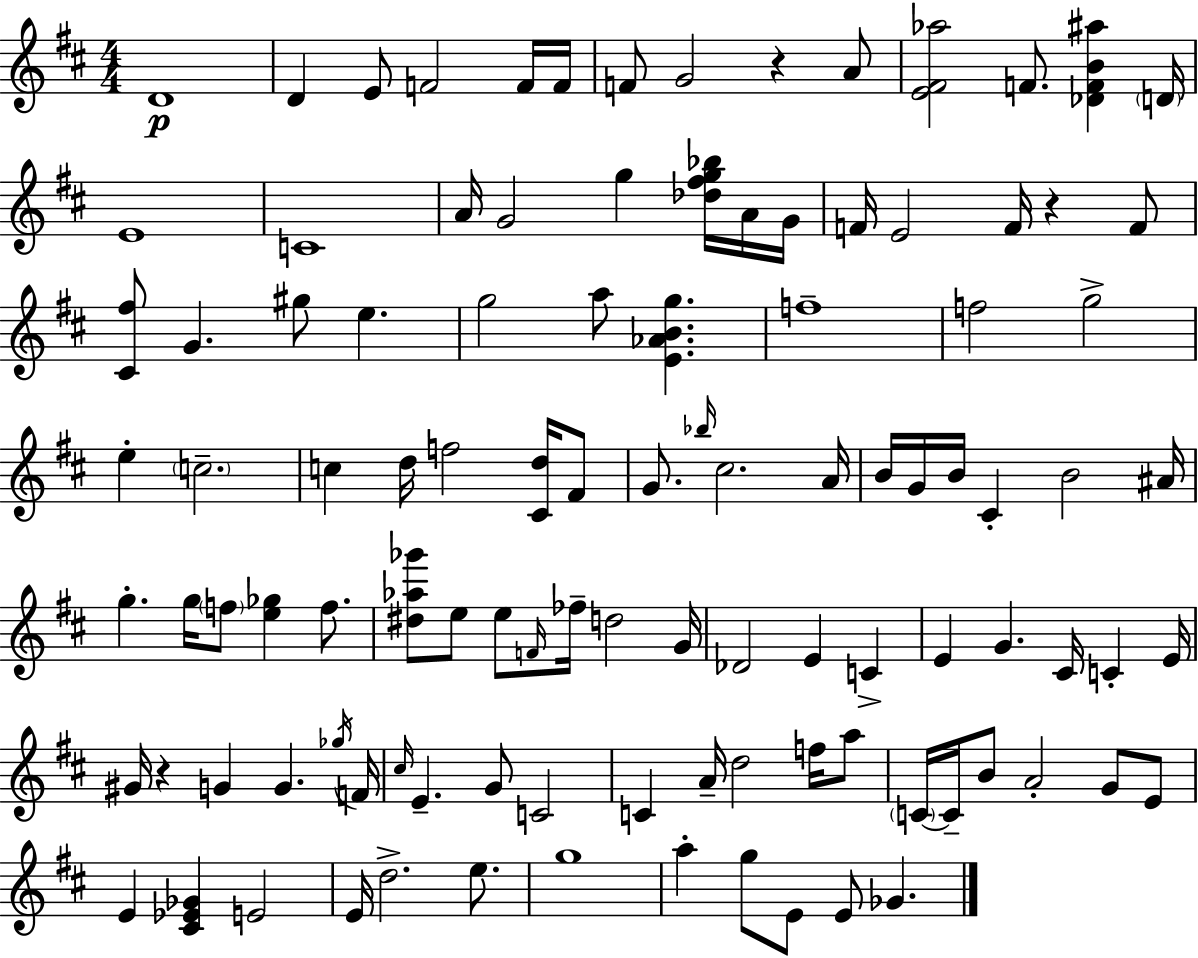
D4/w D4/q E4/e F4/h F4/s F4/s F4/e G4/h R/q A4/e [E4,F#4,Ab5]/h F4/e. [Db4,F4,B4,A#5]/q D4/s E4/w C4/w A4/s G4/h G5/q [Db5,F#5,G5,Bb5]/s A4/s G4/s F4/s E4/h F4/s R/q F4/e [C#4,F#5]/e G4/q. G#5/e E5/q. G5/h A5/e [E4,Ab4,B4,G5]/q. F5/w F5/h G5/h E5/q C5/h. C5/q D5/s F5/h [C#4,D5]/s F#4/e G4/e. {Bb5/s} C#5/h. A4/s B4/s G4/s B4/s C#4/q B4/h A#4/s G5/q. G5/s F5/e [E5,Gb5]/q F5/e. [D#5,Ab5,Gb6]/e E5/e E5/e {F4/s} Fb5/s D5/h G4/s Db4/h E4/q C4/q E4/q G4/q. C#4/s C4/q E4/s G#4/s R/q G4/q G4/q. {Gb5/s} F4/s {C#5/s} E4/q. G4/e C4/h C4/q A4/s D5/h F5/s A5/e C4/s C4/s B4/e A4/h G4/e E4/e E4/q [C#4,Eb4,Gb4]/q E4/h E4/s D5/h. E5/e. G5/w A5/q G5/e E4/e E4/e Gb4/q.